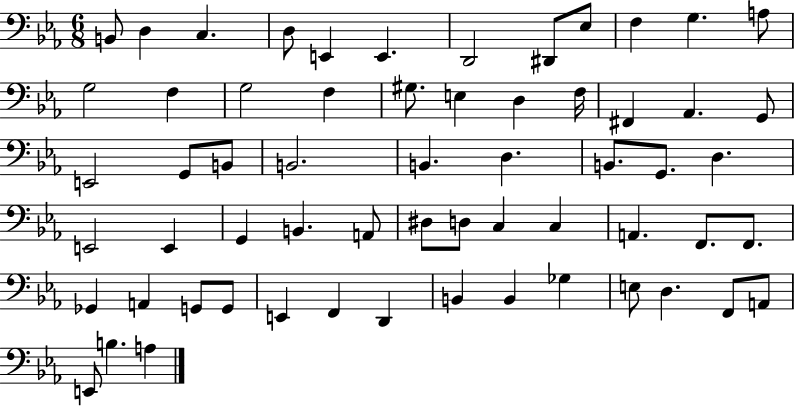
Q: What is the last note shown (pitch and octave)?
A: A3